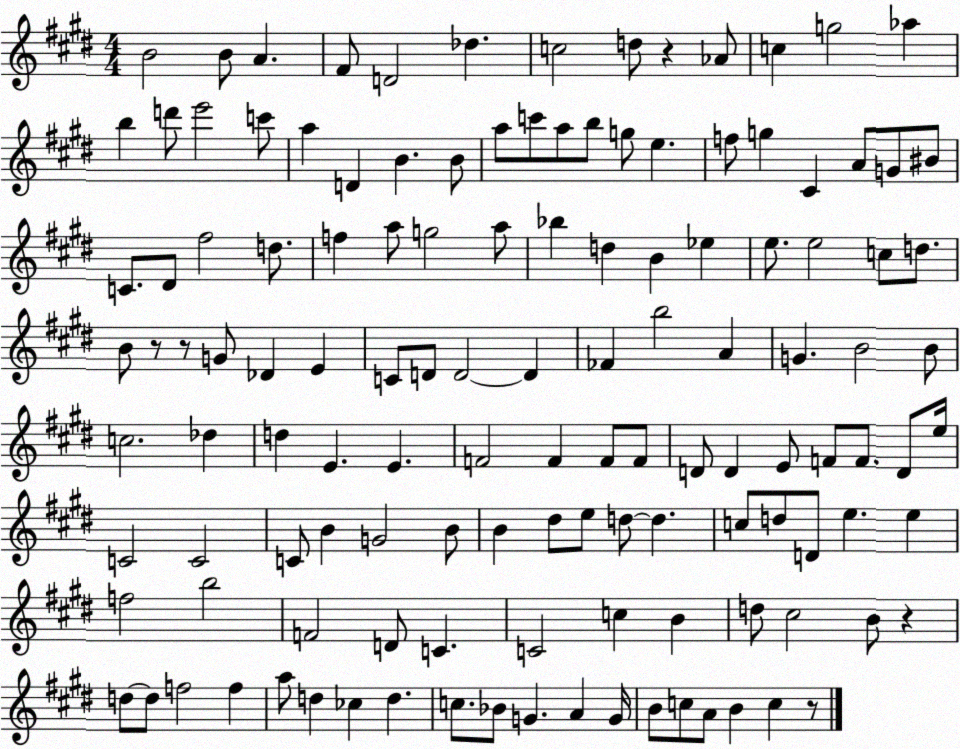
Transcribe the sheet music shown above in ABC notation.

X:1
T:
M:4/4
L:1/8
K:E
B4 B A3 | F =D4 _d3 | =c4 =d z2 _A | =c2 =g4 _a2 |
b2 =d' e'4 =c' | a2 =D2 B3 B | a =c' a b =g e3 | =f =g2 C2 A =G ^B |
=C3/2 D f4 =d3/2 | =f2 a =g4 a | _b2 =d2 =B2 _e2 | e3/2 e4 =c =d3/2 |
B z z =G _D2 E2 | =C =D =D4- =D2 | _F2 b4 A2 | =G3 B4 B |
=c6 _d2 | =d2 E3 E3 | =F4 =F2 =F =F | =D =D2 E =F =F3/2 =D e/2 |
=C4 =C4 | =C B2 =G4 B | B2 d e =d- =d3 | =c =d =D e3 e2 |
=f4 b4 | =F4 =D =C3 | =C4 =c2 B2 | =d c4 B z2 |
=d- =d =f4 =f2 | a =d2 _c2 =d3 | =c3/2 _B =G3 A2 =G/2 | B =c A B2 =c2 z |]